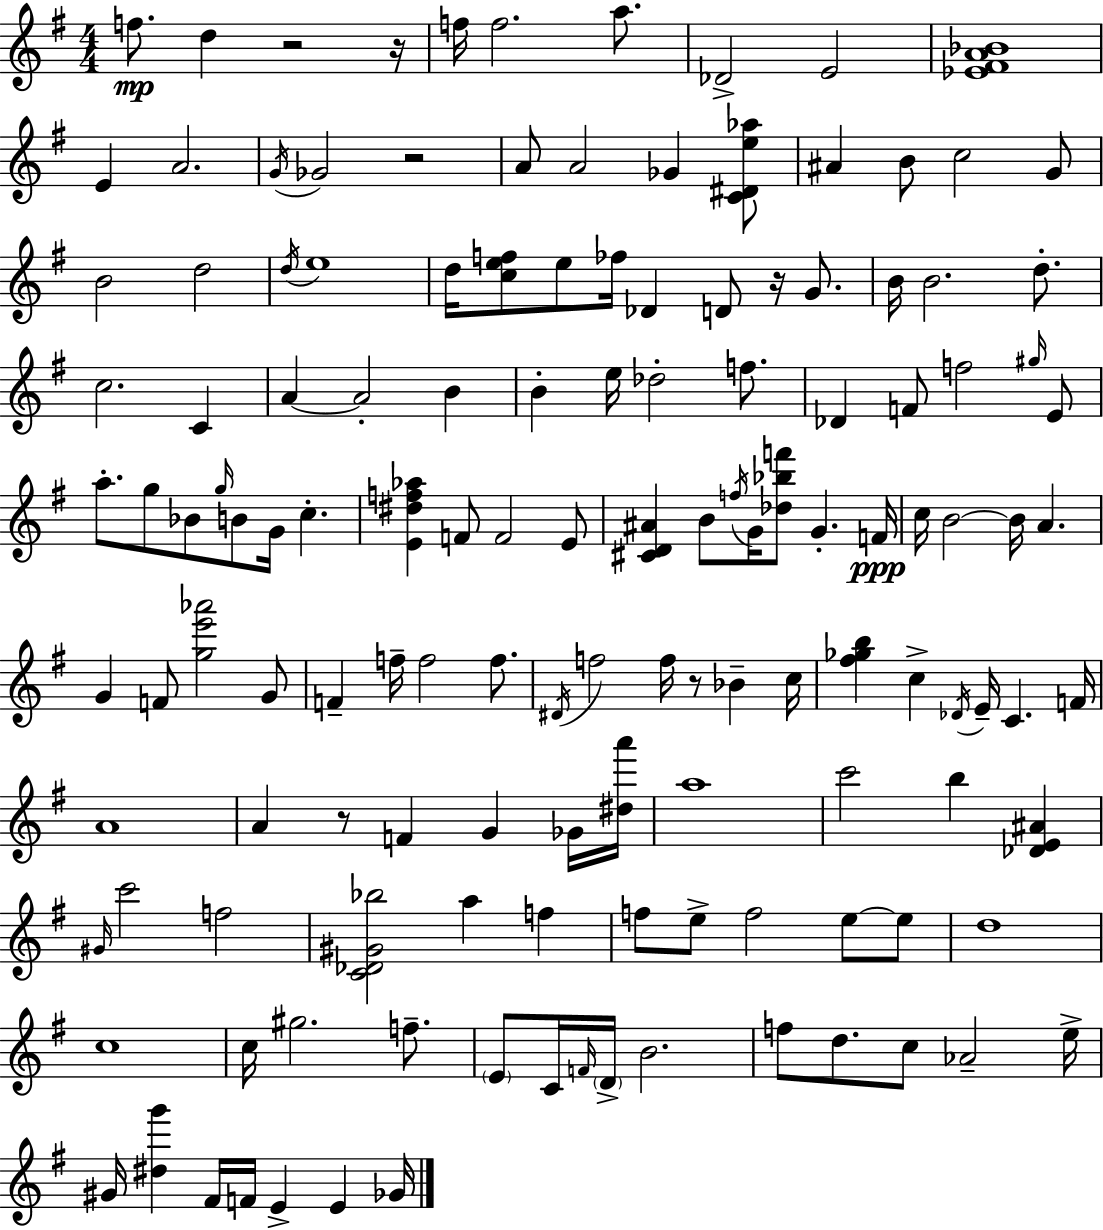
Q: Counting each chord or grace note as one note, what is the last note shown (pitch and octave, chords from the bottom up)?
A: Gb4